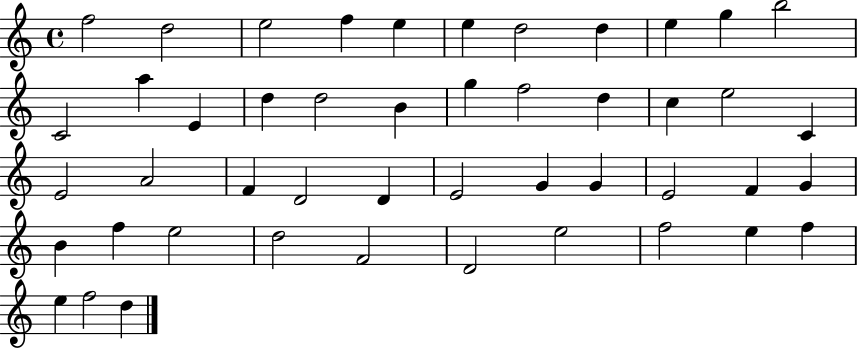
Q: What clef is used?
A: treble